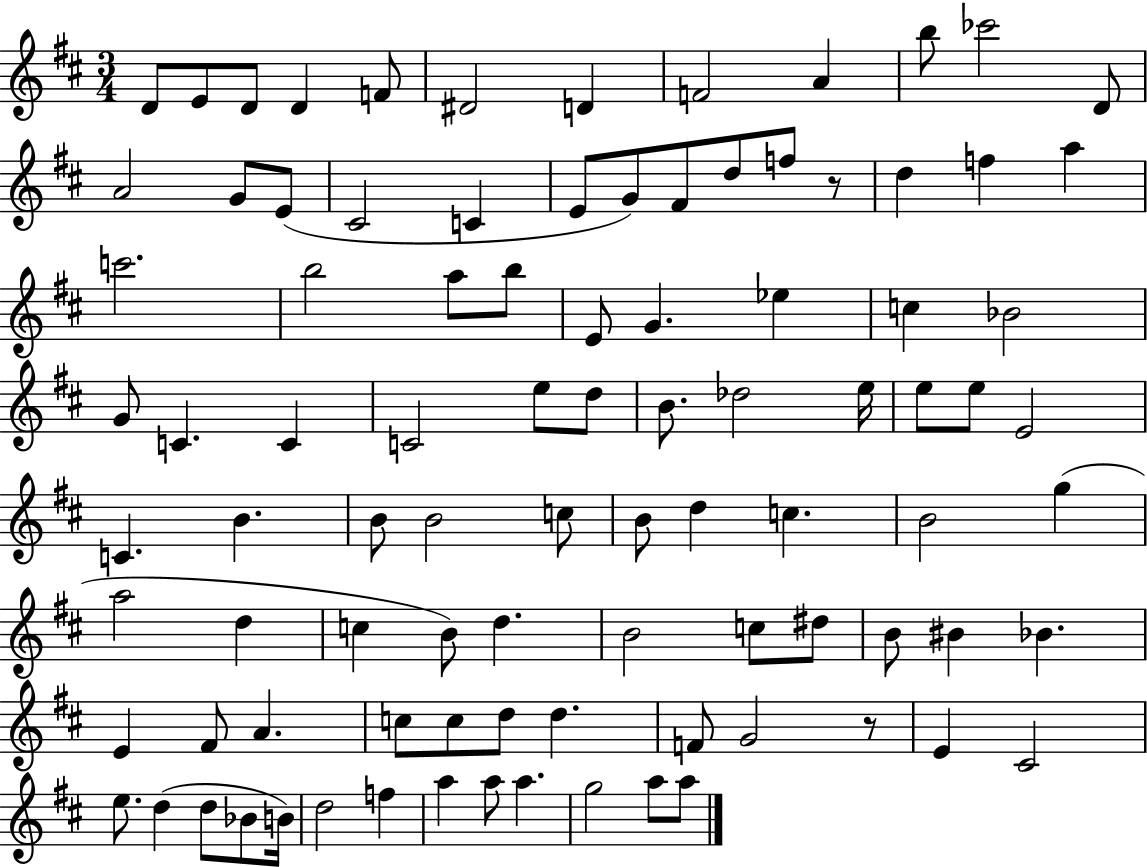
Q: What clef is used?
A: treble